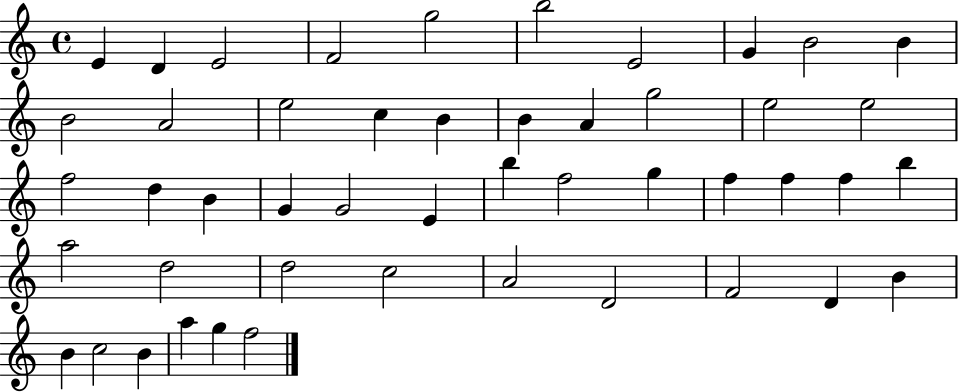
{
  \clef treble
  \time 4/4
  \defaultTimeSignature
  \key c \major
  e'4 d'4 e'2 | f'2 g''2 | b''2 e'2 | g'4 b'2 b'4 | \break b'2 a'2 | e''2 c''4 b'4 | b'4 a'4 g''2 | e''2 e''2 | \break f''2 d''4 b'4 | g'4 g'2 e'4 | b''4 f''2 g''4 | f''4 f''4 f''4 b''4 | \break a''2 d''2 | d''2 c''2 | a'2 d'2 | f'2 d'4 b'4 | \break b'4 c''2 b'4 | a''4 g''4 f''2 | \bar "|."
}